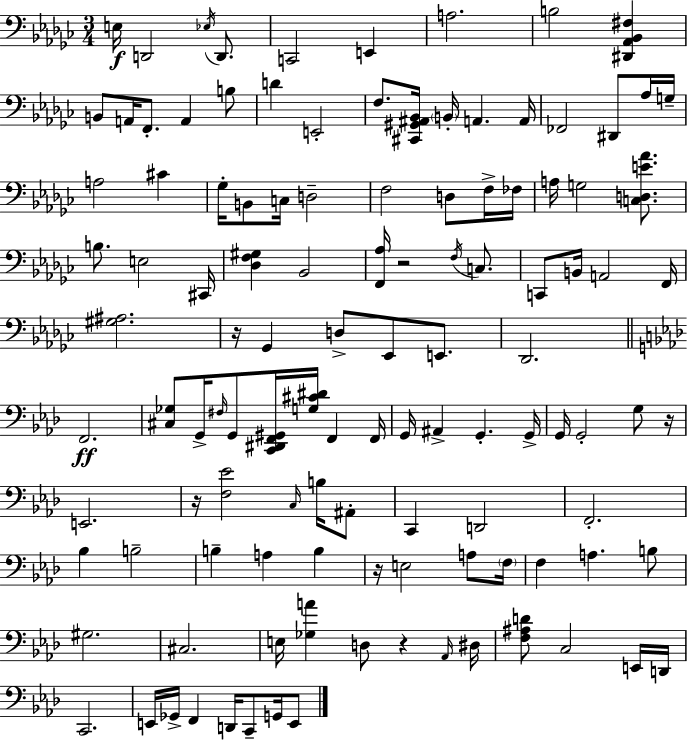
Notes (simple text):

E3/s D2/h {Eb3/s} D2/e. C2/h E2/q A3/h. B3/h [D#2,Ab2,Bb2,F#3]/q B2/e A2/s F2/e. A2/q B3/e D4/q E2/h F3/e. [C#2,G#2,A#2,Bb2]/s B2/s A2/q. A2/s Fb2/h D#2/e Ab3/s G3/s A3/h C#4/q Gb3/s B2/e C3/s D3/h F3/h D3/e F3/s Fb3/s A3/s G3/h [C3,D3,E4,Ab4]/e. B3/e. E3/h C#2/s [Db3,F3,G#3]/q Bb2/h [F2,Ab3]/s R/h {F3/s} C3/e. C2/e B2/s A2/h F2/s [G#3,A#3]/h. R/s Gb2/q D3/e Eb2/e E2/e. Db2/h. F2/h. [C#3,Gb3]/e G2/s {F#3/s} G2/e [C2,D#2,F2,G#2]/s [G3,C#4,D#4]/s F2/q F2/s G2/s A#2/q G2/q. G2/s G2/s G2/h G3/e R/s E2/h. R/s [F3,Eb4]/h {C3/s} B3/s A#2/e C2/q D2/h F2/h. Bb3/q B3/h B3/q A3/q B3/q R/s E3/h A3/e F3/s F3/q A3/q. B3/e G#3/h. C#3/h. E3/s [Gb3,A4]/q D3/e R/q {Ab2/s} D#3/s [F3,A#3,D4]/e C3/h E2/s D2/s C2/h. E2/s Gb2/s F2/q D2/s C2/e G2/s E2/e